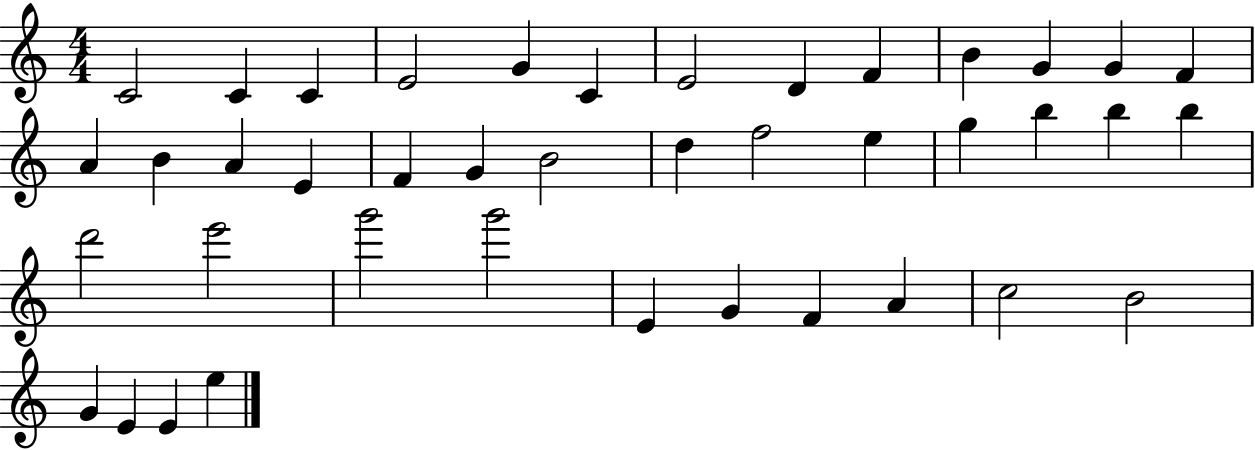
C4/h C4/q C4/q E4/h G4/q C4/q E4/h D4/q F4/q B4/q G4/q G4/q F4/q A4/q B4/q A4/q E4/q F4/q G4/q B4/h D5/q F5/h E5/q G5/q B5/q B5/q B5/q D6/h E6/h G6/h G6/h E4/q G4/q F4/q A4/q C5/h B4/h G4/q E4/q E4/q E5/q